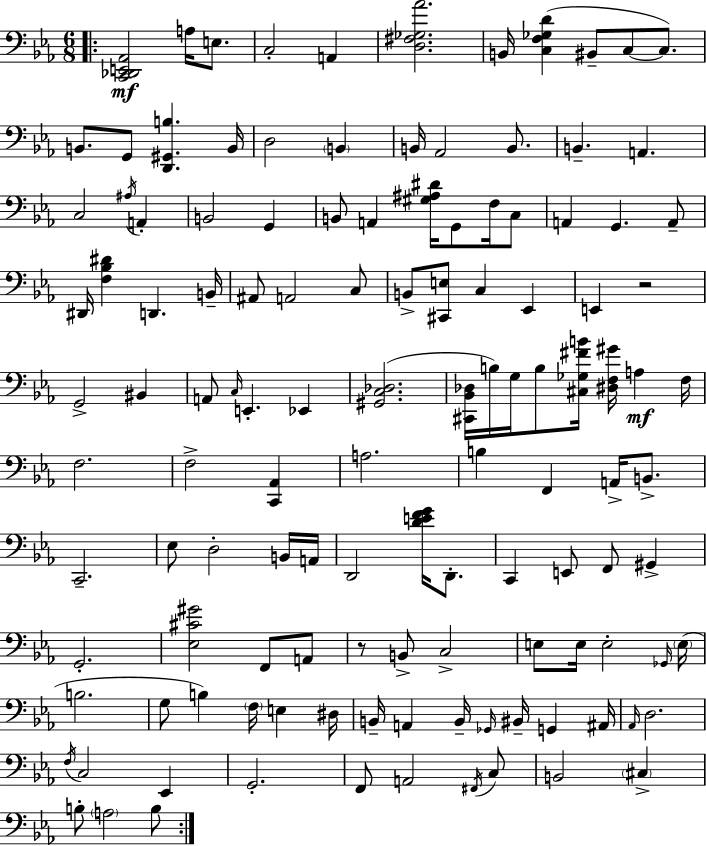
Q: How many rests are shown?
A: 2